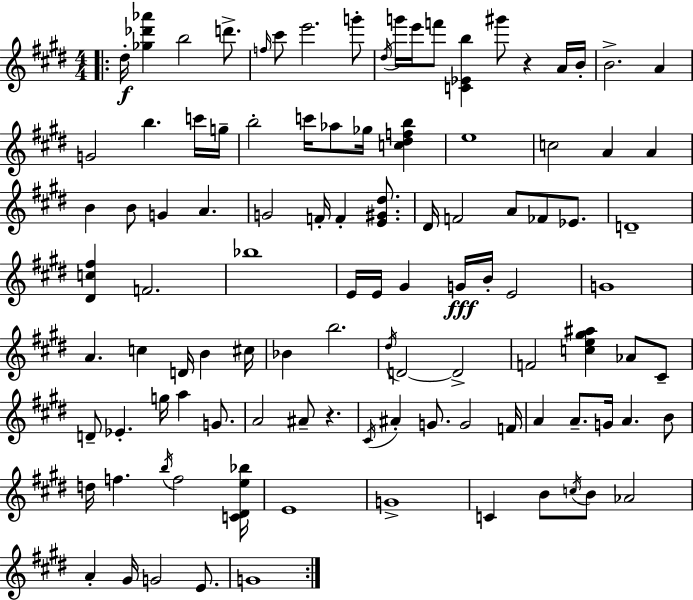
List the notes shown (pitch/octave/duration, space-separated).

D#5/s [Gb5,Db6,Ab6]/q B5/h D6/e. {F5/s} C#6/e E6/h. G6/e {D#5/s} G6/s E6/s F6/e [C4,Eb4,B5]/q G#6/e R/q A4/s B4/s B4/h. A4/q G4/h B5/q. C6/s G5/s B5/h C6/s Ab5/e Gb5/s [C5,D#5,F5,B5]/q E5/w C5/h A4/q A4/q B4/q B4/e G4/q A4/q. G4/h F4/s F4/q [E4,G#4,D#5]/e. D#4/s F4/h A4/e Fb4/e Eb4/e. D4/w [D#4,C5,F#5]/q F4/h. Bb5/w E4/s E4/s G#4/q G4/s B4/s E4/h G4/w A4/q. C5/q D4/s B4/q C#5/s Bb4/q B5/h. {D#5/s} D4/h D4/h F4/h [C5,E5,G#5,A#5]/q Ab4/e C#4/e D4/e Eb4/q. G5/s A5/q G4/e. A4/h A#4/e R/q. {C#4/s} A#4/q G4/e. G4/h F4/s A4/q A4/e. G4/s A4/q. B4/e D5/s F5/q. {B5/s} F5/h [C4,D#4,E5,Bb5]/s E4/w G4/w C4/q B4/e {C5/s} B4/e Ab4/h A4/q G#4/s G4/h E4/e. G4/w